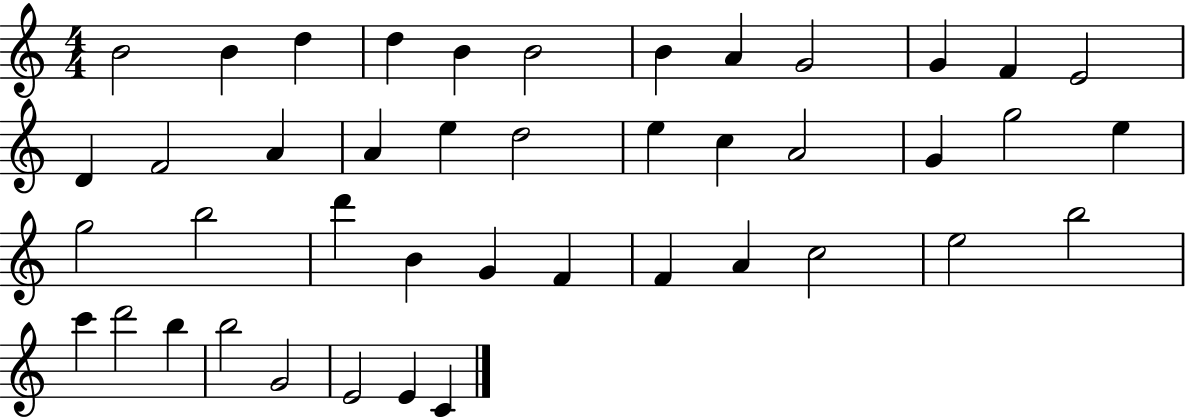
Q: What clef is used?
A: treble